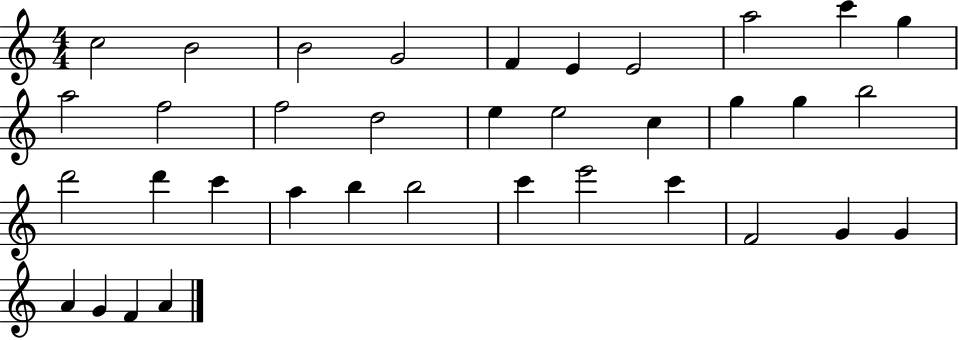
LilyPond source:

{
  \clef treble
  \numericTimeSignature
  \time 4/4
  \key c \major
  c''2 b'2 | b'2 g'2 | f'4 e'4 e'2 | a''2 c'''4 g''4 | \break a''2 f''2 | f''2 d''2 | e''4 e''2 c''4 | g''4 g''4 b''2 | \break d'''2 d'''4 c'''4 | a''4 b''4 b''2 | c'''4 e'''2 c'''4 | f'2 g'4 g'4 | \break a'4 g'4 f'4 a'4 | \bar "|."
}